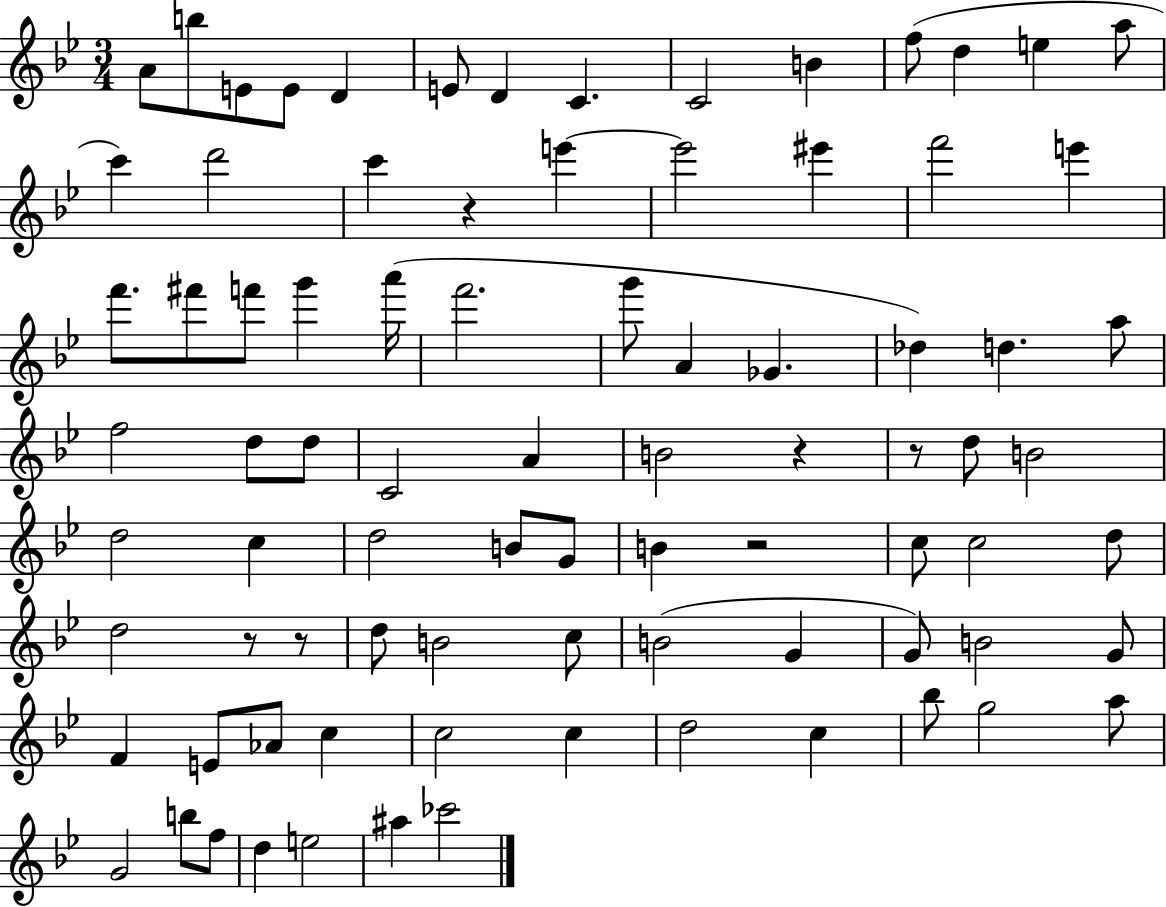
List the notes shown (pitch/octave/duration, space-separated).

A4/e B5/e E4/e E4/e D4/q E4/e D4/q C4/q. C4/h B4/q F5/e D5/q E5/q A5/e C6/q D6/h C6/q R/q E6/q E6/h E#6/q F6/h E6/q F6/e. F#6/e F6/e G6/q A6/s F6/h. G6/e A4/q Gb4/q. Db5/q D5/q. A5/e F5/h D5/e D5/e C4/h A4/q B4/h R/q R/e D5/e B4/h D5/h C5/q D5/h B4/e G4/e B4/q R/h C5/e C5/h D5/e D5/h R/e R/e D5/e B4/h C5/e B4/h G4/q G4/e B4/h G4/e F4/q E4/e Ab4/e C5/q C5/h C5/q D5/h C5/q Bb5/e G5/h A5/e G4/h B5/e F5/e D5/q E5/h A#5/q Cb6/h